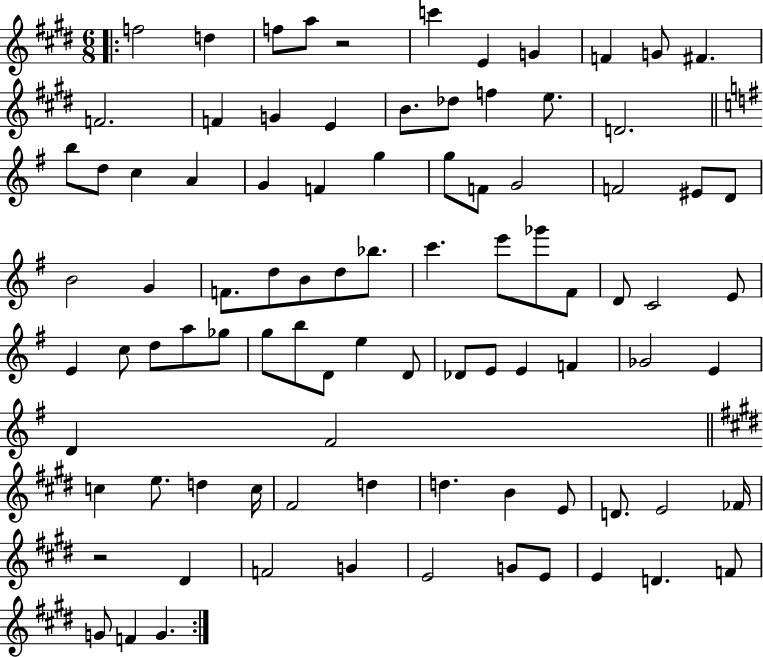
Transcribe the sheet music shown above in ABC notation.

X:1
T:
M:6/8
L:1/8
K:E
|: =f4 =d2 | =f a z4 | =c'2 E2 =G2 | =F2 =G ^F3 |
=F6 | =F2 =G2 E2 | B3/2 _d =f2 e3/2 | =D6 ||
K:G
b d c2 A2 | G2 =F2 g2 | g =F G4 | =F4 ^E D |
B4 G2 | =F3/2 d B d _b3/2 | c'3 e' _g' F | D C4 E |
E2 c d a _g | g b D e2 D | _D E E2 =F2 | _G4 E2 |
D2 F4 ||
K:E
=c2 e3/2 =d2 =c/2 | F4 =d2 | =d3 B2 E | =D3/2 E4 _F/2 |
z4 D2 | =F4 =G2 | E4 =G E | E2 =D3 =F |
=G =F2 =G3 :|